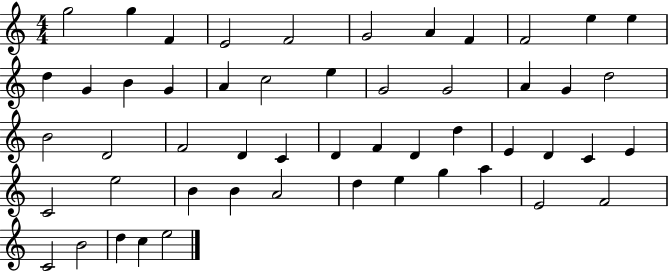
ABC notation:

X:1
T:
M:4/4
L:1/8
K:C
g4 g2 F2 | E4 F4 | G4 A2 F2 | F4 e2 e2 |
d2 G2 B2 G2 | A2 c4 e2 | G4 G4 | A2 G2 d4 |
B4 D4 | F4 D2 C2 | D2 F2 D2 d2 | E2 D2 C2 E2 |
C4 e4 | B2 B2 A4 | d2 e2 g2 a2 | E4 F4 |
C4 B4 | d2 c2 e4 |]